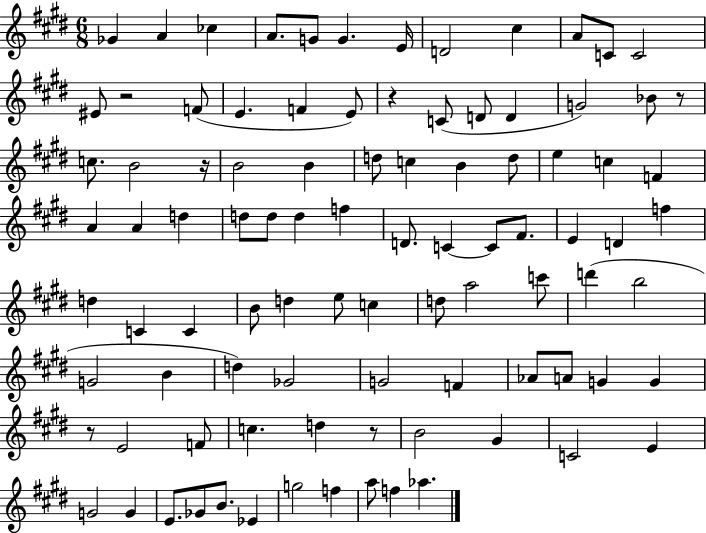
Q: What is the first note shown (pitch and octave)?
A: Gb4